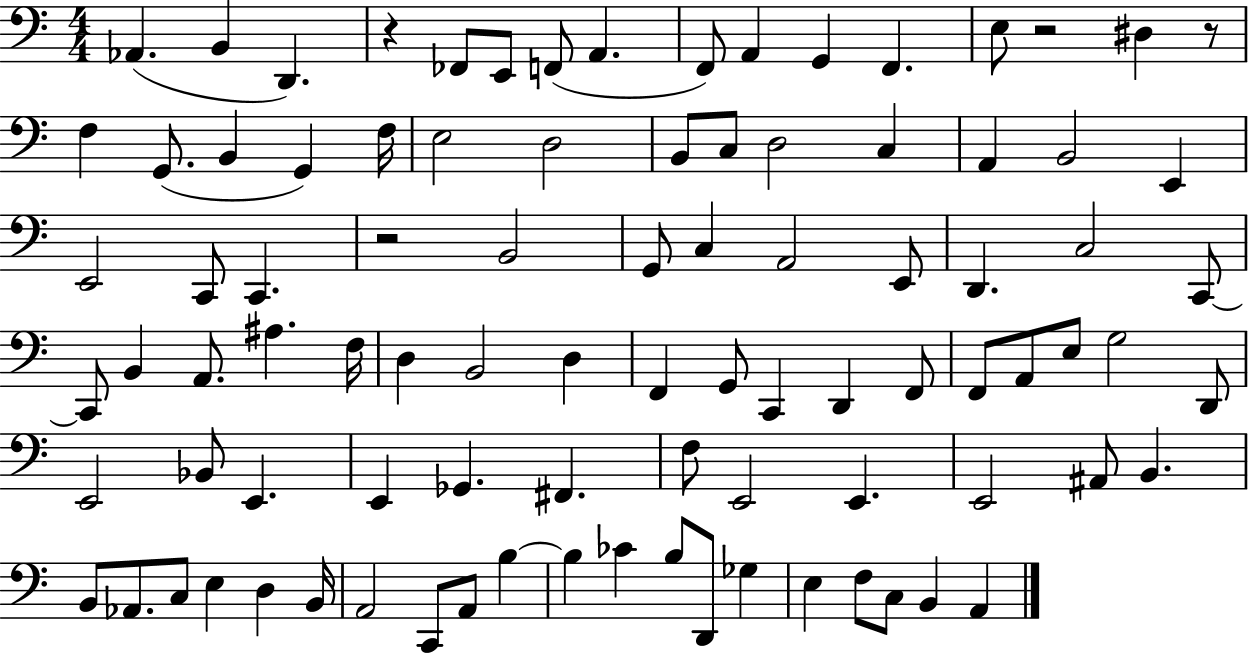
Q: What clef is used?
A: bass